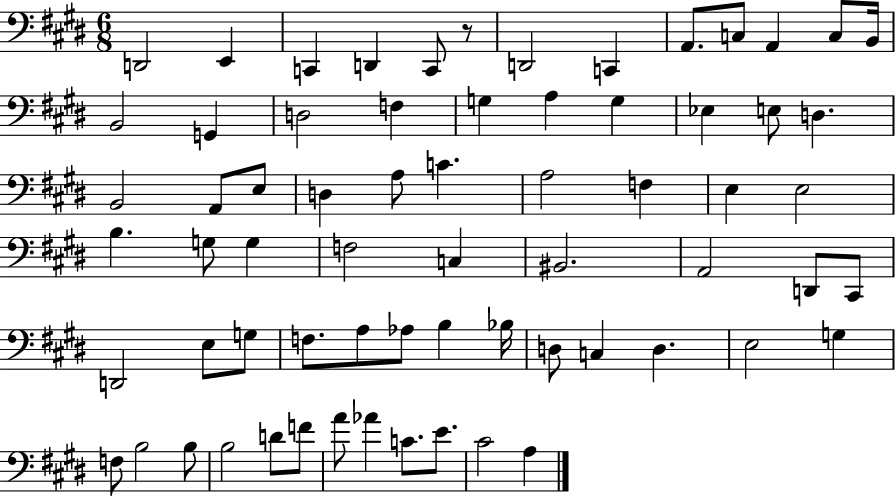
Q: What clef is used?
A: bass